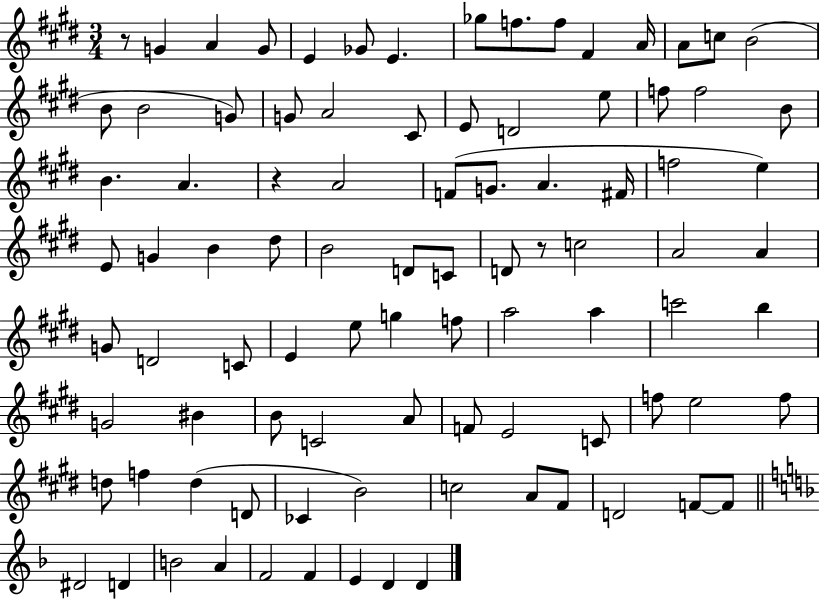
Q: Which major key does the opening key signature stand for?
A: E major